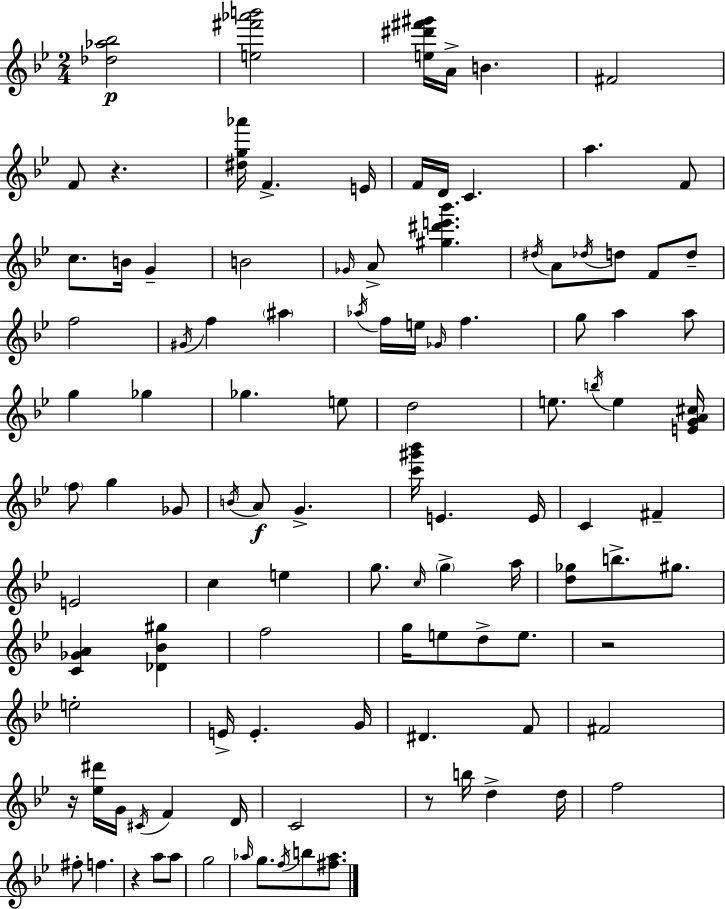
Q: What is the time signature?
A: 2/4